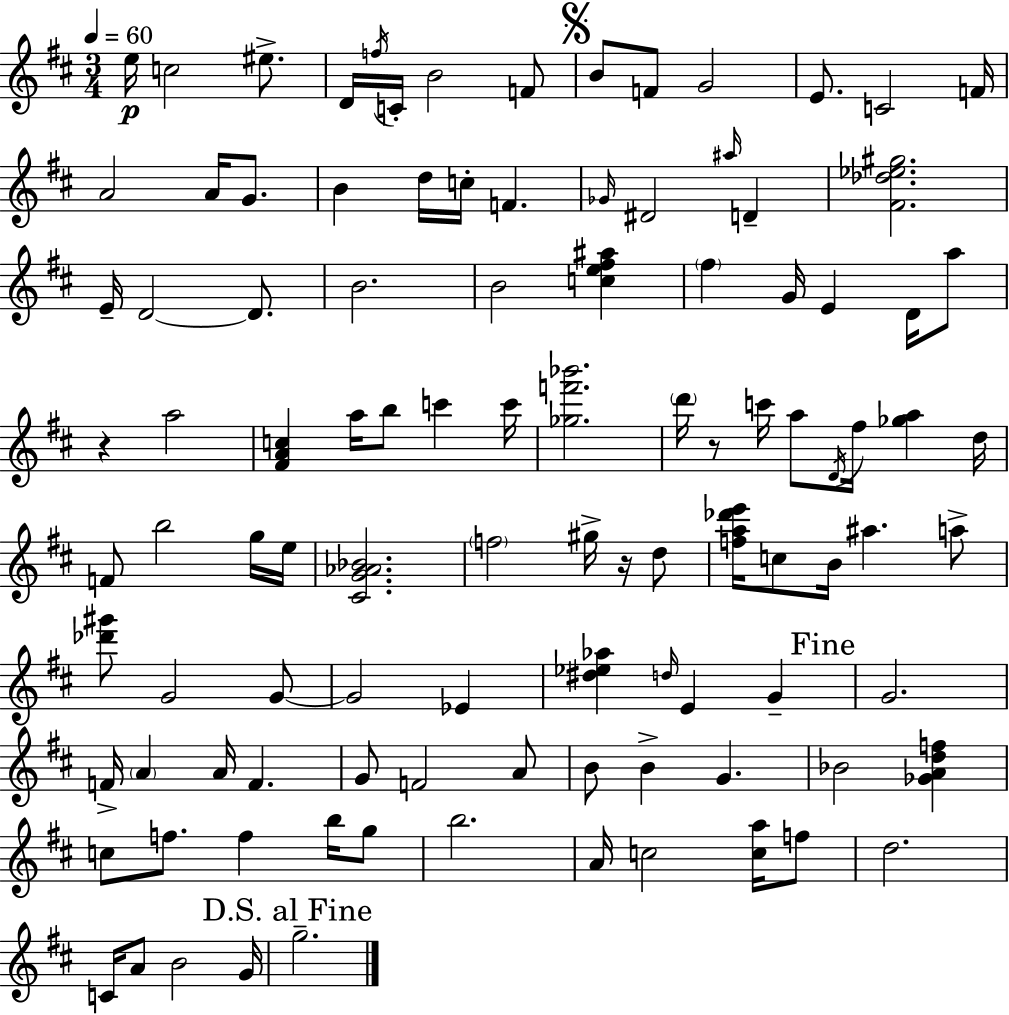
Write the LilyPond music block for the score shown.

{
  \clef treble
  \numericTimeSignature
  \time 3/4
  \key d \major
  \tempo 4 = 60
  e''16\p c''2 eis''8.-> | d'16 \acciaccatura { f''16 } c'16-. b'2 f'8 | \mark \markup { \musicglyph "scripts.segno" } b'8 f'8 g'2 | e'8. c'2 f'16 | \break a'2 a'16 g'8. | b'4 d''16 c''16-. f'4. | \grace { ges'16 } dis'2 \grace { ais''16 } d'4-- | <fis' des'' ees'' gis''>2. | \break e'16-- d'2~ d'8. | b'2. | b'2 <c'' e'' fis'' ais''>4 | \parenthesize fis''4 g'16 e'4 d'16 a''8 | \break r4 a''2 | <fis' a' c''>4 a''16 b''8 c'''4 c'''16 | <ges'' f''' bes'''>2. | \parenthesize d'''16 r8 c'''16 a''8 \acciaccatura { d'16 } fis''16 <ges'' a''>4 d''16 | \break f'8 b''2 g''16 e''16 | <cis' g' aes' bes'>2. | \parenthesize f''2 gis''16-> r16 d''8 | <f'' a'' des''' e'''>16 c''8 b'16 ais''4. a''8-> | \break <des''' gis'''>8 g'2 g'8~ | g'2 ees'4 | <dis'' ees'' aes''>4 \grace { d''16 } e'4 g'4-- | \once \override Score.RehearsalMark.break-visibility = #begin-of-line-invisible \once \override Score.RehearsalMark.self-alignment-X = #RIGHT \mark "Fine" g'2. | \break f'16-> \parenthesize a'4 a'16 f'4. | g'8 f'2 a'8 | b'8 b'4-> g'4. | bes'2 <ges' a' d'' f''>4 | \break c''8 f''8. f''4 b''16 g''8 | b''2. | a'16 c''2 <c'' a''>16 f''8 | d''2. | \break c'16 a'8 b'2 g'16 | g''2.-- | \once \override Score.RehearsalMark.break-visibility = #begin-of-line-invisible \once \override Score.RehearsalMark.self-alignment-X = #RIGHT \mark "D.S. al Fine" \bar "|."
}